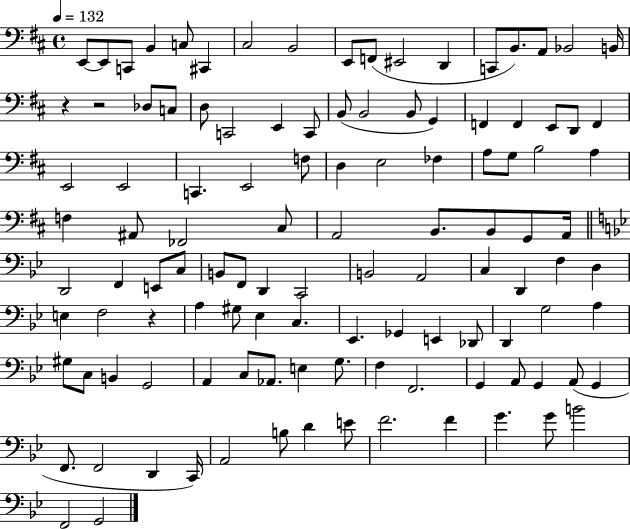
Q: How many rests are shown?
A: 3